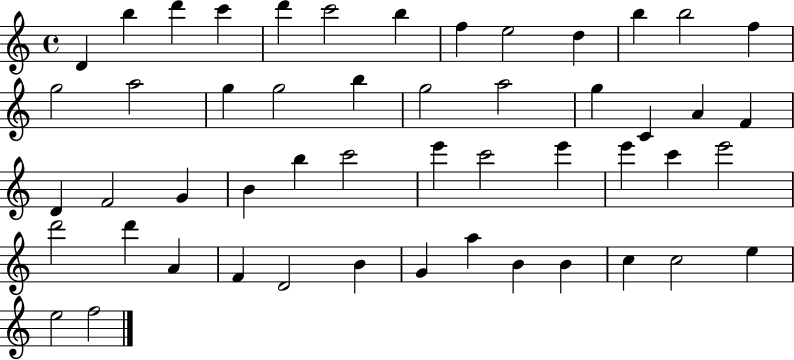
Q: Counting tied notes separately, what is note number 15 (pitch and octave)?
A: A5